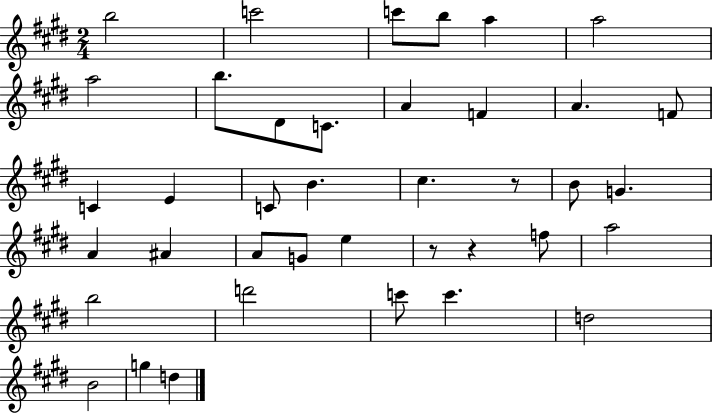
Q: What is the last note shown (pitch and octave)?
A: D5